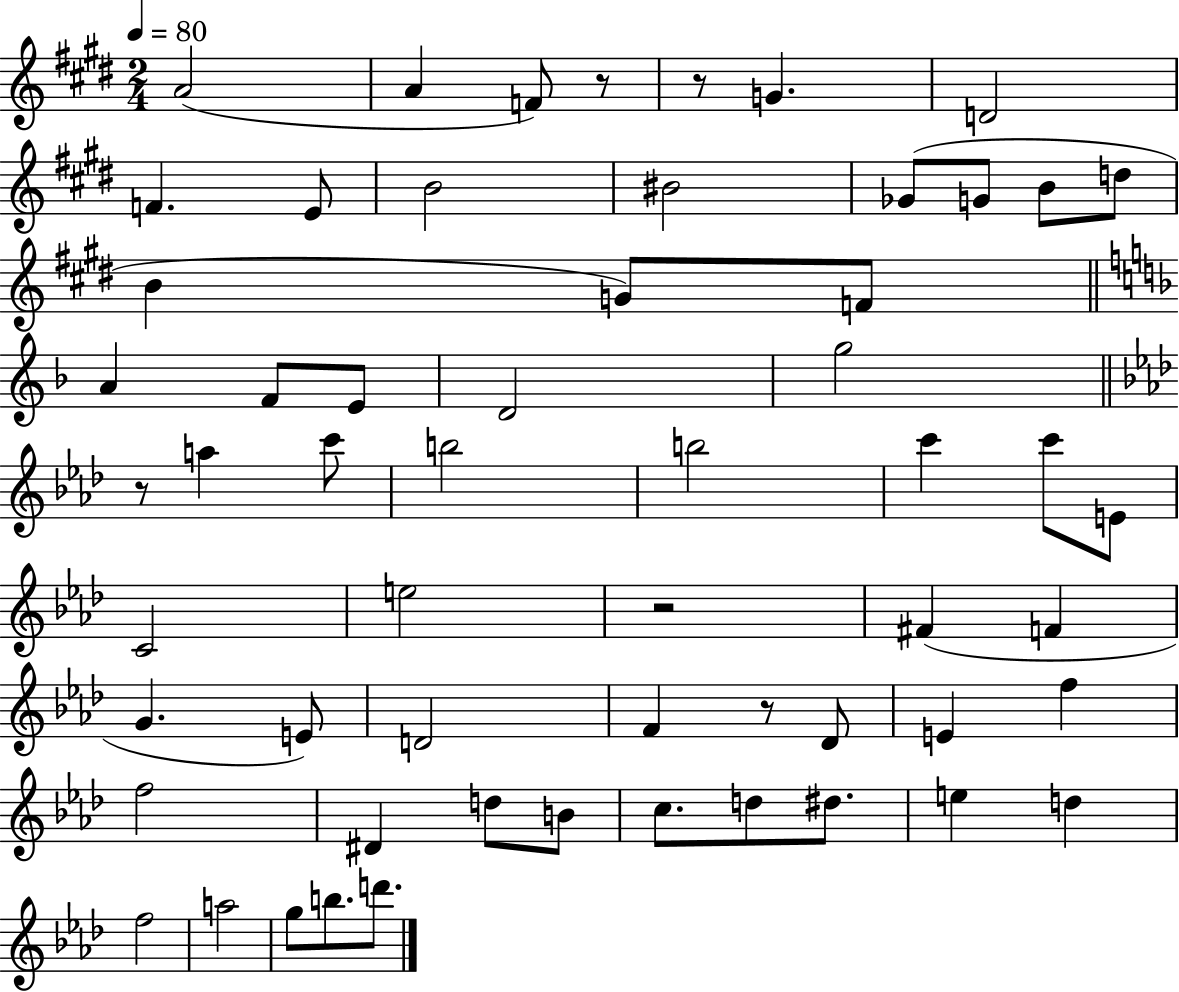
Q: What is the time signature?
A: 2/4